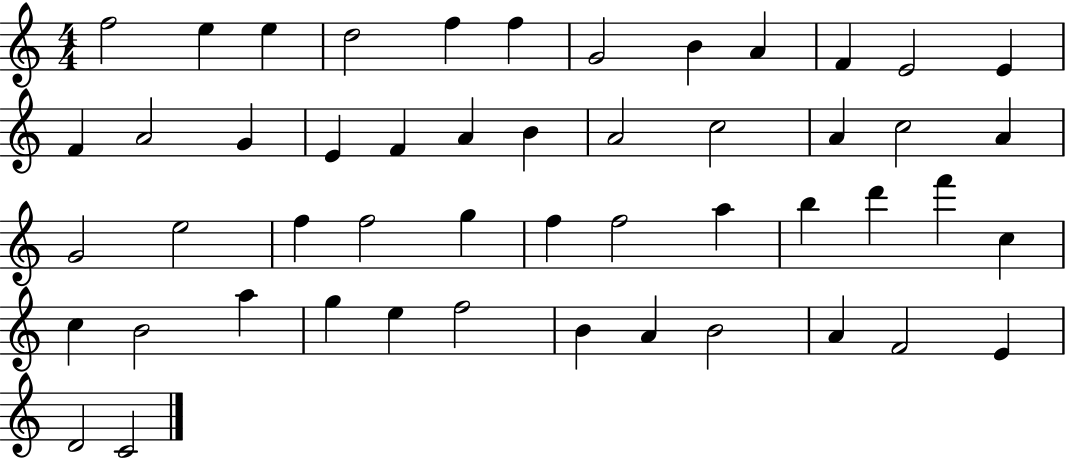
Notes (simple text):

F5/h E5/q E5/q D5/h F5/q F5/q G4/h B4/q A4/q F4/q E4/h E4/q F4/q A4/h G4/q E4/q F4/q A4/q B4/q A4/h C5/h A4/q C5/h A4/q G4/h E5/h F5/q F5/h G5/q F5/q F5/h A5/q B5/q D6/q F6/q C5/q C5/q B4/h A5/q G5/q E5/q F5/h B4/q A4/q B4/h A4/q F4/h E4/q D4/h C4/h